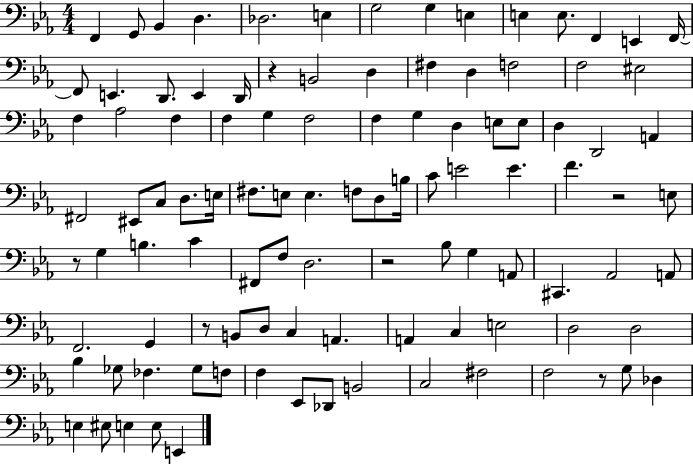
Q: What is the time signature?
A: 4/4